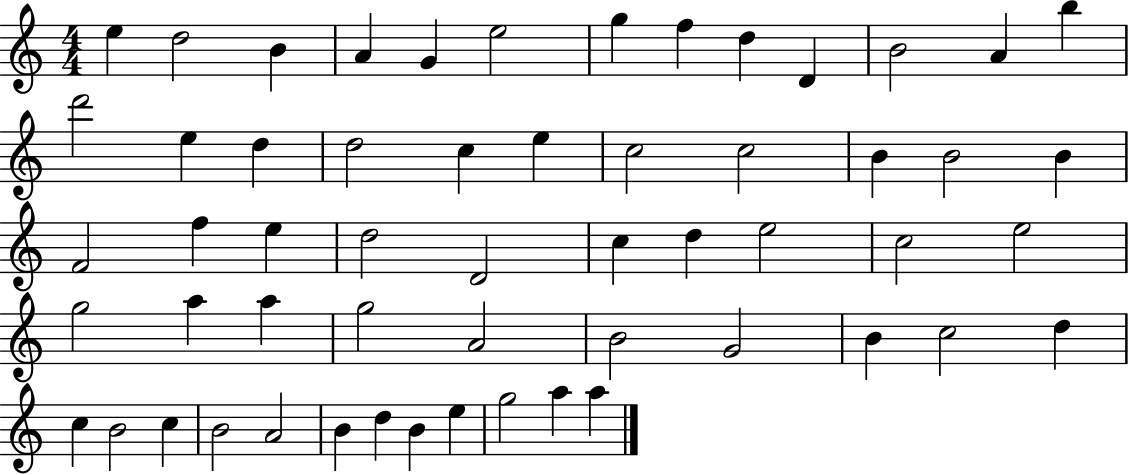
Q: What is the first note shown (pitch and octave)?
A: E5